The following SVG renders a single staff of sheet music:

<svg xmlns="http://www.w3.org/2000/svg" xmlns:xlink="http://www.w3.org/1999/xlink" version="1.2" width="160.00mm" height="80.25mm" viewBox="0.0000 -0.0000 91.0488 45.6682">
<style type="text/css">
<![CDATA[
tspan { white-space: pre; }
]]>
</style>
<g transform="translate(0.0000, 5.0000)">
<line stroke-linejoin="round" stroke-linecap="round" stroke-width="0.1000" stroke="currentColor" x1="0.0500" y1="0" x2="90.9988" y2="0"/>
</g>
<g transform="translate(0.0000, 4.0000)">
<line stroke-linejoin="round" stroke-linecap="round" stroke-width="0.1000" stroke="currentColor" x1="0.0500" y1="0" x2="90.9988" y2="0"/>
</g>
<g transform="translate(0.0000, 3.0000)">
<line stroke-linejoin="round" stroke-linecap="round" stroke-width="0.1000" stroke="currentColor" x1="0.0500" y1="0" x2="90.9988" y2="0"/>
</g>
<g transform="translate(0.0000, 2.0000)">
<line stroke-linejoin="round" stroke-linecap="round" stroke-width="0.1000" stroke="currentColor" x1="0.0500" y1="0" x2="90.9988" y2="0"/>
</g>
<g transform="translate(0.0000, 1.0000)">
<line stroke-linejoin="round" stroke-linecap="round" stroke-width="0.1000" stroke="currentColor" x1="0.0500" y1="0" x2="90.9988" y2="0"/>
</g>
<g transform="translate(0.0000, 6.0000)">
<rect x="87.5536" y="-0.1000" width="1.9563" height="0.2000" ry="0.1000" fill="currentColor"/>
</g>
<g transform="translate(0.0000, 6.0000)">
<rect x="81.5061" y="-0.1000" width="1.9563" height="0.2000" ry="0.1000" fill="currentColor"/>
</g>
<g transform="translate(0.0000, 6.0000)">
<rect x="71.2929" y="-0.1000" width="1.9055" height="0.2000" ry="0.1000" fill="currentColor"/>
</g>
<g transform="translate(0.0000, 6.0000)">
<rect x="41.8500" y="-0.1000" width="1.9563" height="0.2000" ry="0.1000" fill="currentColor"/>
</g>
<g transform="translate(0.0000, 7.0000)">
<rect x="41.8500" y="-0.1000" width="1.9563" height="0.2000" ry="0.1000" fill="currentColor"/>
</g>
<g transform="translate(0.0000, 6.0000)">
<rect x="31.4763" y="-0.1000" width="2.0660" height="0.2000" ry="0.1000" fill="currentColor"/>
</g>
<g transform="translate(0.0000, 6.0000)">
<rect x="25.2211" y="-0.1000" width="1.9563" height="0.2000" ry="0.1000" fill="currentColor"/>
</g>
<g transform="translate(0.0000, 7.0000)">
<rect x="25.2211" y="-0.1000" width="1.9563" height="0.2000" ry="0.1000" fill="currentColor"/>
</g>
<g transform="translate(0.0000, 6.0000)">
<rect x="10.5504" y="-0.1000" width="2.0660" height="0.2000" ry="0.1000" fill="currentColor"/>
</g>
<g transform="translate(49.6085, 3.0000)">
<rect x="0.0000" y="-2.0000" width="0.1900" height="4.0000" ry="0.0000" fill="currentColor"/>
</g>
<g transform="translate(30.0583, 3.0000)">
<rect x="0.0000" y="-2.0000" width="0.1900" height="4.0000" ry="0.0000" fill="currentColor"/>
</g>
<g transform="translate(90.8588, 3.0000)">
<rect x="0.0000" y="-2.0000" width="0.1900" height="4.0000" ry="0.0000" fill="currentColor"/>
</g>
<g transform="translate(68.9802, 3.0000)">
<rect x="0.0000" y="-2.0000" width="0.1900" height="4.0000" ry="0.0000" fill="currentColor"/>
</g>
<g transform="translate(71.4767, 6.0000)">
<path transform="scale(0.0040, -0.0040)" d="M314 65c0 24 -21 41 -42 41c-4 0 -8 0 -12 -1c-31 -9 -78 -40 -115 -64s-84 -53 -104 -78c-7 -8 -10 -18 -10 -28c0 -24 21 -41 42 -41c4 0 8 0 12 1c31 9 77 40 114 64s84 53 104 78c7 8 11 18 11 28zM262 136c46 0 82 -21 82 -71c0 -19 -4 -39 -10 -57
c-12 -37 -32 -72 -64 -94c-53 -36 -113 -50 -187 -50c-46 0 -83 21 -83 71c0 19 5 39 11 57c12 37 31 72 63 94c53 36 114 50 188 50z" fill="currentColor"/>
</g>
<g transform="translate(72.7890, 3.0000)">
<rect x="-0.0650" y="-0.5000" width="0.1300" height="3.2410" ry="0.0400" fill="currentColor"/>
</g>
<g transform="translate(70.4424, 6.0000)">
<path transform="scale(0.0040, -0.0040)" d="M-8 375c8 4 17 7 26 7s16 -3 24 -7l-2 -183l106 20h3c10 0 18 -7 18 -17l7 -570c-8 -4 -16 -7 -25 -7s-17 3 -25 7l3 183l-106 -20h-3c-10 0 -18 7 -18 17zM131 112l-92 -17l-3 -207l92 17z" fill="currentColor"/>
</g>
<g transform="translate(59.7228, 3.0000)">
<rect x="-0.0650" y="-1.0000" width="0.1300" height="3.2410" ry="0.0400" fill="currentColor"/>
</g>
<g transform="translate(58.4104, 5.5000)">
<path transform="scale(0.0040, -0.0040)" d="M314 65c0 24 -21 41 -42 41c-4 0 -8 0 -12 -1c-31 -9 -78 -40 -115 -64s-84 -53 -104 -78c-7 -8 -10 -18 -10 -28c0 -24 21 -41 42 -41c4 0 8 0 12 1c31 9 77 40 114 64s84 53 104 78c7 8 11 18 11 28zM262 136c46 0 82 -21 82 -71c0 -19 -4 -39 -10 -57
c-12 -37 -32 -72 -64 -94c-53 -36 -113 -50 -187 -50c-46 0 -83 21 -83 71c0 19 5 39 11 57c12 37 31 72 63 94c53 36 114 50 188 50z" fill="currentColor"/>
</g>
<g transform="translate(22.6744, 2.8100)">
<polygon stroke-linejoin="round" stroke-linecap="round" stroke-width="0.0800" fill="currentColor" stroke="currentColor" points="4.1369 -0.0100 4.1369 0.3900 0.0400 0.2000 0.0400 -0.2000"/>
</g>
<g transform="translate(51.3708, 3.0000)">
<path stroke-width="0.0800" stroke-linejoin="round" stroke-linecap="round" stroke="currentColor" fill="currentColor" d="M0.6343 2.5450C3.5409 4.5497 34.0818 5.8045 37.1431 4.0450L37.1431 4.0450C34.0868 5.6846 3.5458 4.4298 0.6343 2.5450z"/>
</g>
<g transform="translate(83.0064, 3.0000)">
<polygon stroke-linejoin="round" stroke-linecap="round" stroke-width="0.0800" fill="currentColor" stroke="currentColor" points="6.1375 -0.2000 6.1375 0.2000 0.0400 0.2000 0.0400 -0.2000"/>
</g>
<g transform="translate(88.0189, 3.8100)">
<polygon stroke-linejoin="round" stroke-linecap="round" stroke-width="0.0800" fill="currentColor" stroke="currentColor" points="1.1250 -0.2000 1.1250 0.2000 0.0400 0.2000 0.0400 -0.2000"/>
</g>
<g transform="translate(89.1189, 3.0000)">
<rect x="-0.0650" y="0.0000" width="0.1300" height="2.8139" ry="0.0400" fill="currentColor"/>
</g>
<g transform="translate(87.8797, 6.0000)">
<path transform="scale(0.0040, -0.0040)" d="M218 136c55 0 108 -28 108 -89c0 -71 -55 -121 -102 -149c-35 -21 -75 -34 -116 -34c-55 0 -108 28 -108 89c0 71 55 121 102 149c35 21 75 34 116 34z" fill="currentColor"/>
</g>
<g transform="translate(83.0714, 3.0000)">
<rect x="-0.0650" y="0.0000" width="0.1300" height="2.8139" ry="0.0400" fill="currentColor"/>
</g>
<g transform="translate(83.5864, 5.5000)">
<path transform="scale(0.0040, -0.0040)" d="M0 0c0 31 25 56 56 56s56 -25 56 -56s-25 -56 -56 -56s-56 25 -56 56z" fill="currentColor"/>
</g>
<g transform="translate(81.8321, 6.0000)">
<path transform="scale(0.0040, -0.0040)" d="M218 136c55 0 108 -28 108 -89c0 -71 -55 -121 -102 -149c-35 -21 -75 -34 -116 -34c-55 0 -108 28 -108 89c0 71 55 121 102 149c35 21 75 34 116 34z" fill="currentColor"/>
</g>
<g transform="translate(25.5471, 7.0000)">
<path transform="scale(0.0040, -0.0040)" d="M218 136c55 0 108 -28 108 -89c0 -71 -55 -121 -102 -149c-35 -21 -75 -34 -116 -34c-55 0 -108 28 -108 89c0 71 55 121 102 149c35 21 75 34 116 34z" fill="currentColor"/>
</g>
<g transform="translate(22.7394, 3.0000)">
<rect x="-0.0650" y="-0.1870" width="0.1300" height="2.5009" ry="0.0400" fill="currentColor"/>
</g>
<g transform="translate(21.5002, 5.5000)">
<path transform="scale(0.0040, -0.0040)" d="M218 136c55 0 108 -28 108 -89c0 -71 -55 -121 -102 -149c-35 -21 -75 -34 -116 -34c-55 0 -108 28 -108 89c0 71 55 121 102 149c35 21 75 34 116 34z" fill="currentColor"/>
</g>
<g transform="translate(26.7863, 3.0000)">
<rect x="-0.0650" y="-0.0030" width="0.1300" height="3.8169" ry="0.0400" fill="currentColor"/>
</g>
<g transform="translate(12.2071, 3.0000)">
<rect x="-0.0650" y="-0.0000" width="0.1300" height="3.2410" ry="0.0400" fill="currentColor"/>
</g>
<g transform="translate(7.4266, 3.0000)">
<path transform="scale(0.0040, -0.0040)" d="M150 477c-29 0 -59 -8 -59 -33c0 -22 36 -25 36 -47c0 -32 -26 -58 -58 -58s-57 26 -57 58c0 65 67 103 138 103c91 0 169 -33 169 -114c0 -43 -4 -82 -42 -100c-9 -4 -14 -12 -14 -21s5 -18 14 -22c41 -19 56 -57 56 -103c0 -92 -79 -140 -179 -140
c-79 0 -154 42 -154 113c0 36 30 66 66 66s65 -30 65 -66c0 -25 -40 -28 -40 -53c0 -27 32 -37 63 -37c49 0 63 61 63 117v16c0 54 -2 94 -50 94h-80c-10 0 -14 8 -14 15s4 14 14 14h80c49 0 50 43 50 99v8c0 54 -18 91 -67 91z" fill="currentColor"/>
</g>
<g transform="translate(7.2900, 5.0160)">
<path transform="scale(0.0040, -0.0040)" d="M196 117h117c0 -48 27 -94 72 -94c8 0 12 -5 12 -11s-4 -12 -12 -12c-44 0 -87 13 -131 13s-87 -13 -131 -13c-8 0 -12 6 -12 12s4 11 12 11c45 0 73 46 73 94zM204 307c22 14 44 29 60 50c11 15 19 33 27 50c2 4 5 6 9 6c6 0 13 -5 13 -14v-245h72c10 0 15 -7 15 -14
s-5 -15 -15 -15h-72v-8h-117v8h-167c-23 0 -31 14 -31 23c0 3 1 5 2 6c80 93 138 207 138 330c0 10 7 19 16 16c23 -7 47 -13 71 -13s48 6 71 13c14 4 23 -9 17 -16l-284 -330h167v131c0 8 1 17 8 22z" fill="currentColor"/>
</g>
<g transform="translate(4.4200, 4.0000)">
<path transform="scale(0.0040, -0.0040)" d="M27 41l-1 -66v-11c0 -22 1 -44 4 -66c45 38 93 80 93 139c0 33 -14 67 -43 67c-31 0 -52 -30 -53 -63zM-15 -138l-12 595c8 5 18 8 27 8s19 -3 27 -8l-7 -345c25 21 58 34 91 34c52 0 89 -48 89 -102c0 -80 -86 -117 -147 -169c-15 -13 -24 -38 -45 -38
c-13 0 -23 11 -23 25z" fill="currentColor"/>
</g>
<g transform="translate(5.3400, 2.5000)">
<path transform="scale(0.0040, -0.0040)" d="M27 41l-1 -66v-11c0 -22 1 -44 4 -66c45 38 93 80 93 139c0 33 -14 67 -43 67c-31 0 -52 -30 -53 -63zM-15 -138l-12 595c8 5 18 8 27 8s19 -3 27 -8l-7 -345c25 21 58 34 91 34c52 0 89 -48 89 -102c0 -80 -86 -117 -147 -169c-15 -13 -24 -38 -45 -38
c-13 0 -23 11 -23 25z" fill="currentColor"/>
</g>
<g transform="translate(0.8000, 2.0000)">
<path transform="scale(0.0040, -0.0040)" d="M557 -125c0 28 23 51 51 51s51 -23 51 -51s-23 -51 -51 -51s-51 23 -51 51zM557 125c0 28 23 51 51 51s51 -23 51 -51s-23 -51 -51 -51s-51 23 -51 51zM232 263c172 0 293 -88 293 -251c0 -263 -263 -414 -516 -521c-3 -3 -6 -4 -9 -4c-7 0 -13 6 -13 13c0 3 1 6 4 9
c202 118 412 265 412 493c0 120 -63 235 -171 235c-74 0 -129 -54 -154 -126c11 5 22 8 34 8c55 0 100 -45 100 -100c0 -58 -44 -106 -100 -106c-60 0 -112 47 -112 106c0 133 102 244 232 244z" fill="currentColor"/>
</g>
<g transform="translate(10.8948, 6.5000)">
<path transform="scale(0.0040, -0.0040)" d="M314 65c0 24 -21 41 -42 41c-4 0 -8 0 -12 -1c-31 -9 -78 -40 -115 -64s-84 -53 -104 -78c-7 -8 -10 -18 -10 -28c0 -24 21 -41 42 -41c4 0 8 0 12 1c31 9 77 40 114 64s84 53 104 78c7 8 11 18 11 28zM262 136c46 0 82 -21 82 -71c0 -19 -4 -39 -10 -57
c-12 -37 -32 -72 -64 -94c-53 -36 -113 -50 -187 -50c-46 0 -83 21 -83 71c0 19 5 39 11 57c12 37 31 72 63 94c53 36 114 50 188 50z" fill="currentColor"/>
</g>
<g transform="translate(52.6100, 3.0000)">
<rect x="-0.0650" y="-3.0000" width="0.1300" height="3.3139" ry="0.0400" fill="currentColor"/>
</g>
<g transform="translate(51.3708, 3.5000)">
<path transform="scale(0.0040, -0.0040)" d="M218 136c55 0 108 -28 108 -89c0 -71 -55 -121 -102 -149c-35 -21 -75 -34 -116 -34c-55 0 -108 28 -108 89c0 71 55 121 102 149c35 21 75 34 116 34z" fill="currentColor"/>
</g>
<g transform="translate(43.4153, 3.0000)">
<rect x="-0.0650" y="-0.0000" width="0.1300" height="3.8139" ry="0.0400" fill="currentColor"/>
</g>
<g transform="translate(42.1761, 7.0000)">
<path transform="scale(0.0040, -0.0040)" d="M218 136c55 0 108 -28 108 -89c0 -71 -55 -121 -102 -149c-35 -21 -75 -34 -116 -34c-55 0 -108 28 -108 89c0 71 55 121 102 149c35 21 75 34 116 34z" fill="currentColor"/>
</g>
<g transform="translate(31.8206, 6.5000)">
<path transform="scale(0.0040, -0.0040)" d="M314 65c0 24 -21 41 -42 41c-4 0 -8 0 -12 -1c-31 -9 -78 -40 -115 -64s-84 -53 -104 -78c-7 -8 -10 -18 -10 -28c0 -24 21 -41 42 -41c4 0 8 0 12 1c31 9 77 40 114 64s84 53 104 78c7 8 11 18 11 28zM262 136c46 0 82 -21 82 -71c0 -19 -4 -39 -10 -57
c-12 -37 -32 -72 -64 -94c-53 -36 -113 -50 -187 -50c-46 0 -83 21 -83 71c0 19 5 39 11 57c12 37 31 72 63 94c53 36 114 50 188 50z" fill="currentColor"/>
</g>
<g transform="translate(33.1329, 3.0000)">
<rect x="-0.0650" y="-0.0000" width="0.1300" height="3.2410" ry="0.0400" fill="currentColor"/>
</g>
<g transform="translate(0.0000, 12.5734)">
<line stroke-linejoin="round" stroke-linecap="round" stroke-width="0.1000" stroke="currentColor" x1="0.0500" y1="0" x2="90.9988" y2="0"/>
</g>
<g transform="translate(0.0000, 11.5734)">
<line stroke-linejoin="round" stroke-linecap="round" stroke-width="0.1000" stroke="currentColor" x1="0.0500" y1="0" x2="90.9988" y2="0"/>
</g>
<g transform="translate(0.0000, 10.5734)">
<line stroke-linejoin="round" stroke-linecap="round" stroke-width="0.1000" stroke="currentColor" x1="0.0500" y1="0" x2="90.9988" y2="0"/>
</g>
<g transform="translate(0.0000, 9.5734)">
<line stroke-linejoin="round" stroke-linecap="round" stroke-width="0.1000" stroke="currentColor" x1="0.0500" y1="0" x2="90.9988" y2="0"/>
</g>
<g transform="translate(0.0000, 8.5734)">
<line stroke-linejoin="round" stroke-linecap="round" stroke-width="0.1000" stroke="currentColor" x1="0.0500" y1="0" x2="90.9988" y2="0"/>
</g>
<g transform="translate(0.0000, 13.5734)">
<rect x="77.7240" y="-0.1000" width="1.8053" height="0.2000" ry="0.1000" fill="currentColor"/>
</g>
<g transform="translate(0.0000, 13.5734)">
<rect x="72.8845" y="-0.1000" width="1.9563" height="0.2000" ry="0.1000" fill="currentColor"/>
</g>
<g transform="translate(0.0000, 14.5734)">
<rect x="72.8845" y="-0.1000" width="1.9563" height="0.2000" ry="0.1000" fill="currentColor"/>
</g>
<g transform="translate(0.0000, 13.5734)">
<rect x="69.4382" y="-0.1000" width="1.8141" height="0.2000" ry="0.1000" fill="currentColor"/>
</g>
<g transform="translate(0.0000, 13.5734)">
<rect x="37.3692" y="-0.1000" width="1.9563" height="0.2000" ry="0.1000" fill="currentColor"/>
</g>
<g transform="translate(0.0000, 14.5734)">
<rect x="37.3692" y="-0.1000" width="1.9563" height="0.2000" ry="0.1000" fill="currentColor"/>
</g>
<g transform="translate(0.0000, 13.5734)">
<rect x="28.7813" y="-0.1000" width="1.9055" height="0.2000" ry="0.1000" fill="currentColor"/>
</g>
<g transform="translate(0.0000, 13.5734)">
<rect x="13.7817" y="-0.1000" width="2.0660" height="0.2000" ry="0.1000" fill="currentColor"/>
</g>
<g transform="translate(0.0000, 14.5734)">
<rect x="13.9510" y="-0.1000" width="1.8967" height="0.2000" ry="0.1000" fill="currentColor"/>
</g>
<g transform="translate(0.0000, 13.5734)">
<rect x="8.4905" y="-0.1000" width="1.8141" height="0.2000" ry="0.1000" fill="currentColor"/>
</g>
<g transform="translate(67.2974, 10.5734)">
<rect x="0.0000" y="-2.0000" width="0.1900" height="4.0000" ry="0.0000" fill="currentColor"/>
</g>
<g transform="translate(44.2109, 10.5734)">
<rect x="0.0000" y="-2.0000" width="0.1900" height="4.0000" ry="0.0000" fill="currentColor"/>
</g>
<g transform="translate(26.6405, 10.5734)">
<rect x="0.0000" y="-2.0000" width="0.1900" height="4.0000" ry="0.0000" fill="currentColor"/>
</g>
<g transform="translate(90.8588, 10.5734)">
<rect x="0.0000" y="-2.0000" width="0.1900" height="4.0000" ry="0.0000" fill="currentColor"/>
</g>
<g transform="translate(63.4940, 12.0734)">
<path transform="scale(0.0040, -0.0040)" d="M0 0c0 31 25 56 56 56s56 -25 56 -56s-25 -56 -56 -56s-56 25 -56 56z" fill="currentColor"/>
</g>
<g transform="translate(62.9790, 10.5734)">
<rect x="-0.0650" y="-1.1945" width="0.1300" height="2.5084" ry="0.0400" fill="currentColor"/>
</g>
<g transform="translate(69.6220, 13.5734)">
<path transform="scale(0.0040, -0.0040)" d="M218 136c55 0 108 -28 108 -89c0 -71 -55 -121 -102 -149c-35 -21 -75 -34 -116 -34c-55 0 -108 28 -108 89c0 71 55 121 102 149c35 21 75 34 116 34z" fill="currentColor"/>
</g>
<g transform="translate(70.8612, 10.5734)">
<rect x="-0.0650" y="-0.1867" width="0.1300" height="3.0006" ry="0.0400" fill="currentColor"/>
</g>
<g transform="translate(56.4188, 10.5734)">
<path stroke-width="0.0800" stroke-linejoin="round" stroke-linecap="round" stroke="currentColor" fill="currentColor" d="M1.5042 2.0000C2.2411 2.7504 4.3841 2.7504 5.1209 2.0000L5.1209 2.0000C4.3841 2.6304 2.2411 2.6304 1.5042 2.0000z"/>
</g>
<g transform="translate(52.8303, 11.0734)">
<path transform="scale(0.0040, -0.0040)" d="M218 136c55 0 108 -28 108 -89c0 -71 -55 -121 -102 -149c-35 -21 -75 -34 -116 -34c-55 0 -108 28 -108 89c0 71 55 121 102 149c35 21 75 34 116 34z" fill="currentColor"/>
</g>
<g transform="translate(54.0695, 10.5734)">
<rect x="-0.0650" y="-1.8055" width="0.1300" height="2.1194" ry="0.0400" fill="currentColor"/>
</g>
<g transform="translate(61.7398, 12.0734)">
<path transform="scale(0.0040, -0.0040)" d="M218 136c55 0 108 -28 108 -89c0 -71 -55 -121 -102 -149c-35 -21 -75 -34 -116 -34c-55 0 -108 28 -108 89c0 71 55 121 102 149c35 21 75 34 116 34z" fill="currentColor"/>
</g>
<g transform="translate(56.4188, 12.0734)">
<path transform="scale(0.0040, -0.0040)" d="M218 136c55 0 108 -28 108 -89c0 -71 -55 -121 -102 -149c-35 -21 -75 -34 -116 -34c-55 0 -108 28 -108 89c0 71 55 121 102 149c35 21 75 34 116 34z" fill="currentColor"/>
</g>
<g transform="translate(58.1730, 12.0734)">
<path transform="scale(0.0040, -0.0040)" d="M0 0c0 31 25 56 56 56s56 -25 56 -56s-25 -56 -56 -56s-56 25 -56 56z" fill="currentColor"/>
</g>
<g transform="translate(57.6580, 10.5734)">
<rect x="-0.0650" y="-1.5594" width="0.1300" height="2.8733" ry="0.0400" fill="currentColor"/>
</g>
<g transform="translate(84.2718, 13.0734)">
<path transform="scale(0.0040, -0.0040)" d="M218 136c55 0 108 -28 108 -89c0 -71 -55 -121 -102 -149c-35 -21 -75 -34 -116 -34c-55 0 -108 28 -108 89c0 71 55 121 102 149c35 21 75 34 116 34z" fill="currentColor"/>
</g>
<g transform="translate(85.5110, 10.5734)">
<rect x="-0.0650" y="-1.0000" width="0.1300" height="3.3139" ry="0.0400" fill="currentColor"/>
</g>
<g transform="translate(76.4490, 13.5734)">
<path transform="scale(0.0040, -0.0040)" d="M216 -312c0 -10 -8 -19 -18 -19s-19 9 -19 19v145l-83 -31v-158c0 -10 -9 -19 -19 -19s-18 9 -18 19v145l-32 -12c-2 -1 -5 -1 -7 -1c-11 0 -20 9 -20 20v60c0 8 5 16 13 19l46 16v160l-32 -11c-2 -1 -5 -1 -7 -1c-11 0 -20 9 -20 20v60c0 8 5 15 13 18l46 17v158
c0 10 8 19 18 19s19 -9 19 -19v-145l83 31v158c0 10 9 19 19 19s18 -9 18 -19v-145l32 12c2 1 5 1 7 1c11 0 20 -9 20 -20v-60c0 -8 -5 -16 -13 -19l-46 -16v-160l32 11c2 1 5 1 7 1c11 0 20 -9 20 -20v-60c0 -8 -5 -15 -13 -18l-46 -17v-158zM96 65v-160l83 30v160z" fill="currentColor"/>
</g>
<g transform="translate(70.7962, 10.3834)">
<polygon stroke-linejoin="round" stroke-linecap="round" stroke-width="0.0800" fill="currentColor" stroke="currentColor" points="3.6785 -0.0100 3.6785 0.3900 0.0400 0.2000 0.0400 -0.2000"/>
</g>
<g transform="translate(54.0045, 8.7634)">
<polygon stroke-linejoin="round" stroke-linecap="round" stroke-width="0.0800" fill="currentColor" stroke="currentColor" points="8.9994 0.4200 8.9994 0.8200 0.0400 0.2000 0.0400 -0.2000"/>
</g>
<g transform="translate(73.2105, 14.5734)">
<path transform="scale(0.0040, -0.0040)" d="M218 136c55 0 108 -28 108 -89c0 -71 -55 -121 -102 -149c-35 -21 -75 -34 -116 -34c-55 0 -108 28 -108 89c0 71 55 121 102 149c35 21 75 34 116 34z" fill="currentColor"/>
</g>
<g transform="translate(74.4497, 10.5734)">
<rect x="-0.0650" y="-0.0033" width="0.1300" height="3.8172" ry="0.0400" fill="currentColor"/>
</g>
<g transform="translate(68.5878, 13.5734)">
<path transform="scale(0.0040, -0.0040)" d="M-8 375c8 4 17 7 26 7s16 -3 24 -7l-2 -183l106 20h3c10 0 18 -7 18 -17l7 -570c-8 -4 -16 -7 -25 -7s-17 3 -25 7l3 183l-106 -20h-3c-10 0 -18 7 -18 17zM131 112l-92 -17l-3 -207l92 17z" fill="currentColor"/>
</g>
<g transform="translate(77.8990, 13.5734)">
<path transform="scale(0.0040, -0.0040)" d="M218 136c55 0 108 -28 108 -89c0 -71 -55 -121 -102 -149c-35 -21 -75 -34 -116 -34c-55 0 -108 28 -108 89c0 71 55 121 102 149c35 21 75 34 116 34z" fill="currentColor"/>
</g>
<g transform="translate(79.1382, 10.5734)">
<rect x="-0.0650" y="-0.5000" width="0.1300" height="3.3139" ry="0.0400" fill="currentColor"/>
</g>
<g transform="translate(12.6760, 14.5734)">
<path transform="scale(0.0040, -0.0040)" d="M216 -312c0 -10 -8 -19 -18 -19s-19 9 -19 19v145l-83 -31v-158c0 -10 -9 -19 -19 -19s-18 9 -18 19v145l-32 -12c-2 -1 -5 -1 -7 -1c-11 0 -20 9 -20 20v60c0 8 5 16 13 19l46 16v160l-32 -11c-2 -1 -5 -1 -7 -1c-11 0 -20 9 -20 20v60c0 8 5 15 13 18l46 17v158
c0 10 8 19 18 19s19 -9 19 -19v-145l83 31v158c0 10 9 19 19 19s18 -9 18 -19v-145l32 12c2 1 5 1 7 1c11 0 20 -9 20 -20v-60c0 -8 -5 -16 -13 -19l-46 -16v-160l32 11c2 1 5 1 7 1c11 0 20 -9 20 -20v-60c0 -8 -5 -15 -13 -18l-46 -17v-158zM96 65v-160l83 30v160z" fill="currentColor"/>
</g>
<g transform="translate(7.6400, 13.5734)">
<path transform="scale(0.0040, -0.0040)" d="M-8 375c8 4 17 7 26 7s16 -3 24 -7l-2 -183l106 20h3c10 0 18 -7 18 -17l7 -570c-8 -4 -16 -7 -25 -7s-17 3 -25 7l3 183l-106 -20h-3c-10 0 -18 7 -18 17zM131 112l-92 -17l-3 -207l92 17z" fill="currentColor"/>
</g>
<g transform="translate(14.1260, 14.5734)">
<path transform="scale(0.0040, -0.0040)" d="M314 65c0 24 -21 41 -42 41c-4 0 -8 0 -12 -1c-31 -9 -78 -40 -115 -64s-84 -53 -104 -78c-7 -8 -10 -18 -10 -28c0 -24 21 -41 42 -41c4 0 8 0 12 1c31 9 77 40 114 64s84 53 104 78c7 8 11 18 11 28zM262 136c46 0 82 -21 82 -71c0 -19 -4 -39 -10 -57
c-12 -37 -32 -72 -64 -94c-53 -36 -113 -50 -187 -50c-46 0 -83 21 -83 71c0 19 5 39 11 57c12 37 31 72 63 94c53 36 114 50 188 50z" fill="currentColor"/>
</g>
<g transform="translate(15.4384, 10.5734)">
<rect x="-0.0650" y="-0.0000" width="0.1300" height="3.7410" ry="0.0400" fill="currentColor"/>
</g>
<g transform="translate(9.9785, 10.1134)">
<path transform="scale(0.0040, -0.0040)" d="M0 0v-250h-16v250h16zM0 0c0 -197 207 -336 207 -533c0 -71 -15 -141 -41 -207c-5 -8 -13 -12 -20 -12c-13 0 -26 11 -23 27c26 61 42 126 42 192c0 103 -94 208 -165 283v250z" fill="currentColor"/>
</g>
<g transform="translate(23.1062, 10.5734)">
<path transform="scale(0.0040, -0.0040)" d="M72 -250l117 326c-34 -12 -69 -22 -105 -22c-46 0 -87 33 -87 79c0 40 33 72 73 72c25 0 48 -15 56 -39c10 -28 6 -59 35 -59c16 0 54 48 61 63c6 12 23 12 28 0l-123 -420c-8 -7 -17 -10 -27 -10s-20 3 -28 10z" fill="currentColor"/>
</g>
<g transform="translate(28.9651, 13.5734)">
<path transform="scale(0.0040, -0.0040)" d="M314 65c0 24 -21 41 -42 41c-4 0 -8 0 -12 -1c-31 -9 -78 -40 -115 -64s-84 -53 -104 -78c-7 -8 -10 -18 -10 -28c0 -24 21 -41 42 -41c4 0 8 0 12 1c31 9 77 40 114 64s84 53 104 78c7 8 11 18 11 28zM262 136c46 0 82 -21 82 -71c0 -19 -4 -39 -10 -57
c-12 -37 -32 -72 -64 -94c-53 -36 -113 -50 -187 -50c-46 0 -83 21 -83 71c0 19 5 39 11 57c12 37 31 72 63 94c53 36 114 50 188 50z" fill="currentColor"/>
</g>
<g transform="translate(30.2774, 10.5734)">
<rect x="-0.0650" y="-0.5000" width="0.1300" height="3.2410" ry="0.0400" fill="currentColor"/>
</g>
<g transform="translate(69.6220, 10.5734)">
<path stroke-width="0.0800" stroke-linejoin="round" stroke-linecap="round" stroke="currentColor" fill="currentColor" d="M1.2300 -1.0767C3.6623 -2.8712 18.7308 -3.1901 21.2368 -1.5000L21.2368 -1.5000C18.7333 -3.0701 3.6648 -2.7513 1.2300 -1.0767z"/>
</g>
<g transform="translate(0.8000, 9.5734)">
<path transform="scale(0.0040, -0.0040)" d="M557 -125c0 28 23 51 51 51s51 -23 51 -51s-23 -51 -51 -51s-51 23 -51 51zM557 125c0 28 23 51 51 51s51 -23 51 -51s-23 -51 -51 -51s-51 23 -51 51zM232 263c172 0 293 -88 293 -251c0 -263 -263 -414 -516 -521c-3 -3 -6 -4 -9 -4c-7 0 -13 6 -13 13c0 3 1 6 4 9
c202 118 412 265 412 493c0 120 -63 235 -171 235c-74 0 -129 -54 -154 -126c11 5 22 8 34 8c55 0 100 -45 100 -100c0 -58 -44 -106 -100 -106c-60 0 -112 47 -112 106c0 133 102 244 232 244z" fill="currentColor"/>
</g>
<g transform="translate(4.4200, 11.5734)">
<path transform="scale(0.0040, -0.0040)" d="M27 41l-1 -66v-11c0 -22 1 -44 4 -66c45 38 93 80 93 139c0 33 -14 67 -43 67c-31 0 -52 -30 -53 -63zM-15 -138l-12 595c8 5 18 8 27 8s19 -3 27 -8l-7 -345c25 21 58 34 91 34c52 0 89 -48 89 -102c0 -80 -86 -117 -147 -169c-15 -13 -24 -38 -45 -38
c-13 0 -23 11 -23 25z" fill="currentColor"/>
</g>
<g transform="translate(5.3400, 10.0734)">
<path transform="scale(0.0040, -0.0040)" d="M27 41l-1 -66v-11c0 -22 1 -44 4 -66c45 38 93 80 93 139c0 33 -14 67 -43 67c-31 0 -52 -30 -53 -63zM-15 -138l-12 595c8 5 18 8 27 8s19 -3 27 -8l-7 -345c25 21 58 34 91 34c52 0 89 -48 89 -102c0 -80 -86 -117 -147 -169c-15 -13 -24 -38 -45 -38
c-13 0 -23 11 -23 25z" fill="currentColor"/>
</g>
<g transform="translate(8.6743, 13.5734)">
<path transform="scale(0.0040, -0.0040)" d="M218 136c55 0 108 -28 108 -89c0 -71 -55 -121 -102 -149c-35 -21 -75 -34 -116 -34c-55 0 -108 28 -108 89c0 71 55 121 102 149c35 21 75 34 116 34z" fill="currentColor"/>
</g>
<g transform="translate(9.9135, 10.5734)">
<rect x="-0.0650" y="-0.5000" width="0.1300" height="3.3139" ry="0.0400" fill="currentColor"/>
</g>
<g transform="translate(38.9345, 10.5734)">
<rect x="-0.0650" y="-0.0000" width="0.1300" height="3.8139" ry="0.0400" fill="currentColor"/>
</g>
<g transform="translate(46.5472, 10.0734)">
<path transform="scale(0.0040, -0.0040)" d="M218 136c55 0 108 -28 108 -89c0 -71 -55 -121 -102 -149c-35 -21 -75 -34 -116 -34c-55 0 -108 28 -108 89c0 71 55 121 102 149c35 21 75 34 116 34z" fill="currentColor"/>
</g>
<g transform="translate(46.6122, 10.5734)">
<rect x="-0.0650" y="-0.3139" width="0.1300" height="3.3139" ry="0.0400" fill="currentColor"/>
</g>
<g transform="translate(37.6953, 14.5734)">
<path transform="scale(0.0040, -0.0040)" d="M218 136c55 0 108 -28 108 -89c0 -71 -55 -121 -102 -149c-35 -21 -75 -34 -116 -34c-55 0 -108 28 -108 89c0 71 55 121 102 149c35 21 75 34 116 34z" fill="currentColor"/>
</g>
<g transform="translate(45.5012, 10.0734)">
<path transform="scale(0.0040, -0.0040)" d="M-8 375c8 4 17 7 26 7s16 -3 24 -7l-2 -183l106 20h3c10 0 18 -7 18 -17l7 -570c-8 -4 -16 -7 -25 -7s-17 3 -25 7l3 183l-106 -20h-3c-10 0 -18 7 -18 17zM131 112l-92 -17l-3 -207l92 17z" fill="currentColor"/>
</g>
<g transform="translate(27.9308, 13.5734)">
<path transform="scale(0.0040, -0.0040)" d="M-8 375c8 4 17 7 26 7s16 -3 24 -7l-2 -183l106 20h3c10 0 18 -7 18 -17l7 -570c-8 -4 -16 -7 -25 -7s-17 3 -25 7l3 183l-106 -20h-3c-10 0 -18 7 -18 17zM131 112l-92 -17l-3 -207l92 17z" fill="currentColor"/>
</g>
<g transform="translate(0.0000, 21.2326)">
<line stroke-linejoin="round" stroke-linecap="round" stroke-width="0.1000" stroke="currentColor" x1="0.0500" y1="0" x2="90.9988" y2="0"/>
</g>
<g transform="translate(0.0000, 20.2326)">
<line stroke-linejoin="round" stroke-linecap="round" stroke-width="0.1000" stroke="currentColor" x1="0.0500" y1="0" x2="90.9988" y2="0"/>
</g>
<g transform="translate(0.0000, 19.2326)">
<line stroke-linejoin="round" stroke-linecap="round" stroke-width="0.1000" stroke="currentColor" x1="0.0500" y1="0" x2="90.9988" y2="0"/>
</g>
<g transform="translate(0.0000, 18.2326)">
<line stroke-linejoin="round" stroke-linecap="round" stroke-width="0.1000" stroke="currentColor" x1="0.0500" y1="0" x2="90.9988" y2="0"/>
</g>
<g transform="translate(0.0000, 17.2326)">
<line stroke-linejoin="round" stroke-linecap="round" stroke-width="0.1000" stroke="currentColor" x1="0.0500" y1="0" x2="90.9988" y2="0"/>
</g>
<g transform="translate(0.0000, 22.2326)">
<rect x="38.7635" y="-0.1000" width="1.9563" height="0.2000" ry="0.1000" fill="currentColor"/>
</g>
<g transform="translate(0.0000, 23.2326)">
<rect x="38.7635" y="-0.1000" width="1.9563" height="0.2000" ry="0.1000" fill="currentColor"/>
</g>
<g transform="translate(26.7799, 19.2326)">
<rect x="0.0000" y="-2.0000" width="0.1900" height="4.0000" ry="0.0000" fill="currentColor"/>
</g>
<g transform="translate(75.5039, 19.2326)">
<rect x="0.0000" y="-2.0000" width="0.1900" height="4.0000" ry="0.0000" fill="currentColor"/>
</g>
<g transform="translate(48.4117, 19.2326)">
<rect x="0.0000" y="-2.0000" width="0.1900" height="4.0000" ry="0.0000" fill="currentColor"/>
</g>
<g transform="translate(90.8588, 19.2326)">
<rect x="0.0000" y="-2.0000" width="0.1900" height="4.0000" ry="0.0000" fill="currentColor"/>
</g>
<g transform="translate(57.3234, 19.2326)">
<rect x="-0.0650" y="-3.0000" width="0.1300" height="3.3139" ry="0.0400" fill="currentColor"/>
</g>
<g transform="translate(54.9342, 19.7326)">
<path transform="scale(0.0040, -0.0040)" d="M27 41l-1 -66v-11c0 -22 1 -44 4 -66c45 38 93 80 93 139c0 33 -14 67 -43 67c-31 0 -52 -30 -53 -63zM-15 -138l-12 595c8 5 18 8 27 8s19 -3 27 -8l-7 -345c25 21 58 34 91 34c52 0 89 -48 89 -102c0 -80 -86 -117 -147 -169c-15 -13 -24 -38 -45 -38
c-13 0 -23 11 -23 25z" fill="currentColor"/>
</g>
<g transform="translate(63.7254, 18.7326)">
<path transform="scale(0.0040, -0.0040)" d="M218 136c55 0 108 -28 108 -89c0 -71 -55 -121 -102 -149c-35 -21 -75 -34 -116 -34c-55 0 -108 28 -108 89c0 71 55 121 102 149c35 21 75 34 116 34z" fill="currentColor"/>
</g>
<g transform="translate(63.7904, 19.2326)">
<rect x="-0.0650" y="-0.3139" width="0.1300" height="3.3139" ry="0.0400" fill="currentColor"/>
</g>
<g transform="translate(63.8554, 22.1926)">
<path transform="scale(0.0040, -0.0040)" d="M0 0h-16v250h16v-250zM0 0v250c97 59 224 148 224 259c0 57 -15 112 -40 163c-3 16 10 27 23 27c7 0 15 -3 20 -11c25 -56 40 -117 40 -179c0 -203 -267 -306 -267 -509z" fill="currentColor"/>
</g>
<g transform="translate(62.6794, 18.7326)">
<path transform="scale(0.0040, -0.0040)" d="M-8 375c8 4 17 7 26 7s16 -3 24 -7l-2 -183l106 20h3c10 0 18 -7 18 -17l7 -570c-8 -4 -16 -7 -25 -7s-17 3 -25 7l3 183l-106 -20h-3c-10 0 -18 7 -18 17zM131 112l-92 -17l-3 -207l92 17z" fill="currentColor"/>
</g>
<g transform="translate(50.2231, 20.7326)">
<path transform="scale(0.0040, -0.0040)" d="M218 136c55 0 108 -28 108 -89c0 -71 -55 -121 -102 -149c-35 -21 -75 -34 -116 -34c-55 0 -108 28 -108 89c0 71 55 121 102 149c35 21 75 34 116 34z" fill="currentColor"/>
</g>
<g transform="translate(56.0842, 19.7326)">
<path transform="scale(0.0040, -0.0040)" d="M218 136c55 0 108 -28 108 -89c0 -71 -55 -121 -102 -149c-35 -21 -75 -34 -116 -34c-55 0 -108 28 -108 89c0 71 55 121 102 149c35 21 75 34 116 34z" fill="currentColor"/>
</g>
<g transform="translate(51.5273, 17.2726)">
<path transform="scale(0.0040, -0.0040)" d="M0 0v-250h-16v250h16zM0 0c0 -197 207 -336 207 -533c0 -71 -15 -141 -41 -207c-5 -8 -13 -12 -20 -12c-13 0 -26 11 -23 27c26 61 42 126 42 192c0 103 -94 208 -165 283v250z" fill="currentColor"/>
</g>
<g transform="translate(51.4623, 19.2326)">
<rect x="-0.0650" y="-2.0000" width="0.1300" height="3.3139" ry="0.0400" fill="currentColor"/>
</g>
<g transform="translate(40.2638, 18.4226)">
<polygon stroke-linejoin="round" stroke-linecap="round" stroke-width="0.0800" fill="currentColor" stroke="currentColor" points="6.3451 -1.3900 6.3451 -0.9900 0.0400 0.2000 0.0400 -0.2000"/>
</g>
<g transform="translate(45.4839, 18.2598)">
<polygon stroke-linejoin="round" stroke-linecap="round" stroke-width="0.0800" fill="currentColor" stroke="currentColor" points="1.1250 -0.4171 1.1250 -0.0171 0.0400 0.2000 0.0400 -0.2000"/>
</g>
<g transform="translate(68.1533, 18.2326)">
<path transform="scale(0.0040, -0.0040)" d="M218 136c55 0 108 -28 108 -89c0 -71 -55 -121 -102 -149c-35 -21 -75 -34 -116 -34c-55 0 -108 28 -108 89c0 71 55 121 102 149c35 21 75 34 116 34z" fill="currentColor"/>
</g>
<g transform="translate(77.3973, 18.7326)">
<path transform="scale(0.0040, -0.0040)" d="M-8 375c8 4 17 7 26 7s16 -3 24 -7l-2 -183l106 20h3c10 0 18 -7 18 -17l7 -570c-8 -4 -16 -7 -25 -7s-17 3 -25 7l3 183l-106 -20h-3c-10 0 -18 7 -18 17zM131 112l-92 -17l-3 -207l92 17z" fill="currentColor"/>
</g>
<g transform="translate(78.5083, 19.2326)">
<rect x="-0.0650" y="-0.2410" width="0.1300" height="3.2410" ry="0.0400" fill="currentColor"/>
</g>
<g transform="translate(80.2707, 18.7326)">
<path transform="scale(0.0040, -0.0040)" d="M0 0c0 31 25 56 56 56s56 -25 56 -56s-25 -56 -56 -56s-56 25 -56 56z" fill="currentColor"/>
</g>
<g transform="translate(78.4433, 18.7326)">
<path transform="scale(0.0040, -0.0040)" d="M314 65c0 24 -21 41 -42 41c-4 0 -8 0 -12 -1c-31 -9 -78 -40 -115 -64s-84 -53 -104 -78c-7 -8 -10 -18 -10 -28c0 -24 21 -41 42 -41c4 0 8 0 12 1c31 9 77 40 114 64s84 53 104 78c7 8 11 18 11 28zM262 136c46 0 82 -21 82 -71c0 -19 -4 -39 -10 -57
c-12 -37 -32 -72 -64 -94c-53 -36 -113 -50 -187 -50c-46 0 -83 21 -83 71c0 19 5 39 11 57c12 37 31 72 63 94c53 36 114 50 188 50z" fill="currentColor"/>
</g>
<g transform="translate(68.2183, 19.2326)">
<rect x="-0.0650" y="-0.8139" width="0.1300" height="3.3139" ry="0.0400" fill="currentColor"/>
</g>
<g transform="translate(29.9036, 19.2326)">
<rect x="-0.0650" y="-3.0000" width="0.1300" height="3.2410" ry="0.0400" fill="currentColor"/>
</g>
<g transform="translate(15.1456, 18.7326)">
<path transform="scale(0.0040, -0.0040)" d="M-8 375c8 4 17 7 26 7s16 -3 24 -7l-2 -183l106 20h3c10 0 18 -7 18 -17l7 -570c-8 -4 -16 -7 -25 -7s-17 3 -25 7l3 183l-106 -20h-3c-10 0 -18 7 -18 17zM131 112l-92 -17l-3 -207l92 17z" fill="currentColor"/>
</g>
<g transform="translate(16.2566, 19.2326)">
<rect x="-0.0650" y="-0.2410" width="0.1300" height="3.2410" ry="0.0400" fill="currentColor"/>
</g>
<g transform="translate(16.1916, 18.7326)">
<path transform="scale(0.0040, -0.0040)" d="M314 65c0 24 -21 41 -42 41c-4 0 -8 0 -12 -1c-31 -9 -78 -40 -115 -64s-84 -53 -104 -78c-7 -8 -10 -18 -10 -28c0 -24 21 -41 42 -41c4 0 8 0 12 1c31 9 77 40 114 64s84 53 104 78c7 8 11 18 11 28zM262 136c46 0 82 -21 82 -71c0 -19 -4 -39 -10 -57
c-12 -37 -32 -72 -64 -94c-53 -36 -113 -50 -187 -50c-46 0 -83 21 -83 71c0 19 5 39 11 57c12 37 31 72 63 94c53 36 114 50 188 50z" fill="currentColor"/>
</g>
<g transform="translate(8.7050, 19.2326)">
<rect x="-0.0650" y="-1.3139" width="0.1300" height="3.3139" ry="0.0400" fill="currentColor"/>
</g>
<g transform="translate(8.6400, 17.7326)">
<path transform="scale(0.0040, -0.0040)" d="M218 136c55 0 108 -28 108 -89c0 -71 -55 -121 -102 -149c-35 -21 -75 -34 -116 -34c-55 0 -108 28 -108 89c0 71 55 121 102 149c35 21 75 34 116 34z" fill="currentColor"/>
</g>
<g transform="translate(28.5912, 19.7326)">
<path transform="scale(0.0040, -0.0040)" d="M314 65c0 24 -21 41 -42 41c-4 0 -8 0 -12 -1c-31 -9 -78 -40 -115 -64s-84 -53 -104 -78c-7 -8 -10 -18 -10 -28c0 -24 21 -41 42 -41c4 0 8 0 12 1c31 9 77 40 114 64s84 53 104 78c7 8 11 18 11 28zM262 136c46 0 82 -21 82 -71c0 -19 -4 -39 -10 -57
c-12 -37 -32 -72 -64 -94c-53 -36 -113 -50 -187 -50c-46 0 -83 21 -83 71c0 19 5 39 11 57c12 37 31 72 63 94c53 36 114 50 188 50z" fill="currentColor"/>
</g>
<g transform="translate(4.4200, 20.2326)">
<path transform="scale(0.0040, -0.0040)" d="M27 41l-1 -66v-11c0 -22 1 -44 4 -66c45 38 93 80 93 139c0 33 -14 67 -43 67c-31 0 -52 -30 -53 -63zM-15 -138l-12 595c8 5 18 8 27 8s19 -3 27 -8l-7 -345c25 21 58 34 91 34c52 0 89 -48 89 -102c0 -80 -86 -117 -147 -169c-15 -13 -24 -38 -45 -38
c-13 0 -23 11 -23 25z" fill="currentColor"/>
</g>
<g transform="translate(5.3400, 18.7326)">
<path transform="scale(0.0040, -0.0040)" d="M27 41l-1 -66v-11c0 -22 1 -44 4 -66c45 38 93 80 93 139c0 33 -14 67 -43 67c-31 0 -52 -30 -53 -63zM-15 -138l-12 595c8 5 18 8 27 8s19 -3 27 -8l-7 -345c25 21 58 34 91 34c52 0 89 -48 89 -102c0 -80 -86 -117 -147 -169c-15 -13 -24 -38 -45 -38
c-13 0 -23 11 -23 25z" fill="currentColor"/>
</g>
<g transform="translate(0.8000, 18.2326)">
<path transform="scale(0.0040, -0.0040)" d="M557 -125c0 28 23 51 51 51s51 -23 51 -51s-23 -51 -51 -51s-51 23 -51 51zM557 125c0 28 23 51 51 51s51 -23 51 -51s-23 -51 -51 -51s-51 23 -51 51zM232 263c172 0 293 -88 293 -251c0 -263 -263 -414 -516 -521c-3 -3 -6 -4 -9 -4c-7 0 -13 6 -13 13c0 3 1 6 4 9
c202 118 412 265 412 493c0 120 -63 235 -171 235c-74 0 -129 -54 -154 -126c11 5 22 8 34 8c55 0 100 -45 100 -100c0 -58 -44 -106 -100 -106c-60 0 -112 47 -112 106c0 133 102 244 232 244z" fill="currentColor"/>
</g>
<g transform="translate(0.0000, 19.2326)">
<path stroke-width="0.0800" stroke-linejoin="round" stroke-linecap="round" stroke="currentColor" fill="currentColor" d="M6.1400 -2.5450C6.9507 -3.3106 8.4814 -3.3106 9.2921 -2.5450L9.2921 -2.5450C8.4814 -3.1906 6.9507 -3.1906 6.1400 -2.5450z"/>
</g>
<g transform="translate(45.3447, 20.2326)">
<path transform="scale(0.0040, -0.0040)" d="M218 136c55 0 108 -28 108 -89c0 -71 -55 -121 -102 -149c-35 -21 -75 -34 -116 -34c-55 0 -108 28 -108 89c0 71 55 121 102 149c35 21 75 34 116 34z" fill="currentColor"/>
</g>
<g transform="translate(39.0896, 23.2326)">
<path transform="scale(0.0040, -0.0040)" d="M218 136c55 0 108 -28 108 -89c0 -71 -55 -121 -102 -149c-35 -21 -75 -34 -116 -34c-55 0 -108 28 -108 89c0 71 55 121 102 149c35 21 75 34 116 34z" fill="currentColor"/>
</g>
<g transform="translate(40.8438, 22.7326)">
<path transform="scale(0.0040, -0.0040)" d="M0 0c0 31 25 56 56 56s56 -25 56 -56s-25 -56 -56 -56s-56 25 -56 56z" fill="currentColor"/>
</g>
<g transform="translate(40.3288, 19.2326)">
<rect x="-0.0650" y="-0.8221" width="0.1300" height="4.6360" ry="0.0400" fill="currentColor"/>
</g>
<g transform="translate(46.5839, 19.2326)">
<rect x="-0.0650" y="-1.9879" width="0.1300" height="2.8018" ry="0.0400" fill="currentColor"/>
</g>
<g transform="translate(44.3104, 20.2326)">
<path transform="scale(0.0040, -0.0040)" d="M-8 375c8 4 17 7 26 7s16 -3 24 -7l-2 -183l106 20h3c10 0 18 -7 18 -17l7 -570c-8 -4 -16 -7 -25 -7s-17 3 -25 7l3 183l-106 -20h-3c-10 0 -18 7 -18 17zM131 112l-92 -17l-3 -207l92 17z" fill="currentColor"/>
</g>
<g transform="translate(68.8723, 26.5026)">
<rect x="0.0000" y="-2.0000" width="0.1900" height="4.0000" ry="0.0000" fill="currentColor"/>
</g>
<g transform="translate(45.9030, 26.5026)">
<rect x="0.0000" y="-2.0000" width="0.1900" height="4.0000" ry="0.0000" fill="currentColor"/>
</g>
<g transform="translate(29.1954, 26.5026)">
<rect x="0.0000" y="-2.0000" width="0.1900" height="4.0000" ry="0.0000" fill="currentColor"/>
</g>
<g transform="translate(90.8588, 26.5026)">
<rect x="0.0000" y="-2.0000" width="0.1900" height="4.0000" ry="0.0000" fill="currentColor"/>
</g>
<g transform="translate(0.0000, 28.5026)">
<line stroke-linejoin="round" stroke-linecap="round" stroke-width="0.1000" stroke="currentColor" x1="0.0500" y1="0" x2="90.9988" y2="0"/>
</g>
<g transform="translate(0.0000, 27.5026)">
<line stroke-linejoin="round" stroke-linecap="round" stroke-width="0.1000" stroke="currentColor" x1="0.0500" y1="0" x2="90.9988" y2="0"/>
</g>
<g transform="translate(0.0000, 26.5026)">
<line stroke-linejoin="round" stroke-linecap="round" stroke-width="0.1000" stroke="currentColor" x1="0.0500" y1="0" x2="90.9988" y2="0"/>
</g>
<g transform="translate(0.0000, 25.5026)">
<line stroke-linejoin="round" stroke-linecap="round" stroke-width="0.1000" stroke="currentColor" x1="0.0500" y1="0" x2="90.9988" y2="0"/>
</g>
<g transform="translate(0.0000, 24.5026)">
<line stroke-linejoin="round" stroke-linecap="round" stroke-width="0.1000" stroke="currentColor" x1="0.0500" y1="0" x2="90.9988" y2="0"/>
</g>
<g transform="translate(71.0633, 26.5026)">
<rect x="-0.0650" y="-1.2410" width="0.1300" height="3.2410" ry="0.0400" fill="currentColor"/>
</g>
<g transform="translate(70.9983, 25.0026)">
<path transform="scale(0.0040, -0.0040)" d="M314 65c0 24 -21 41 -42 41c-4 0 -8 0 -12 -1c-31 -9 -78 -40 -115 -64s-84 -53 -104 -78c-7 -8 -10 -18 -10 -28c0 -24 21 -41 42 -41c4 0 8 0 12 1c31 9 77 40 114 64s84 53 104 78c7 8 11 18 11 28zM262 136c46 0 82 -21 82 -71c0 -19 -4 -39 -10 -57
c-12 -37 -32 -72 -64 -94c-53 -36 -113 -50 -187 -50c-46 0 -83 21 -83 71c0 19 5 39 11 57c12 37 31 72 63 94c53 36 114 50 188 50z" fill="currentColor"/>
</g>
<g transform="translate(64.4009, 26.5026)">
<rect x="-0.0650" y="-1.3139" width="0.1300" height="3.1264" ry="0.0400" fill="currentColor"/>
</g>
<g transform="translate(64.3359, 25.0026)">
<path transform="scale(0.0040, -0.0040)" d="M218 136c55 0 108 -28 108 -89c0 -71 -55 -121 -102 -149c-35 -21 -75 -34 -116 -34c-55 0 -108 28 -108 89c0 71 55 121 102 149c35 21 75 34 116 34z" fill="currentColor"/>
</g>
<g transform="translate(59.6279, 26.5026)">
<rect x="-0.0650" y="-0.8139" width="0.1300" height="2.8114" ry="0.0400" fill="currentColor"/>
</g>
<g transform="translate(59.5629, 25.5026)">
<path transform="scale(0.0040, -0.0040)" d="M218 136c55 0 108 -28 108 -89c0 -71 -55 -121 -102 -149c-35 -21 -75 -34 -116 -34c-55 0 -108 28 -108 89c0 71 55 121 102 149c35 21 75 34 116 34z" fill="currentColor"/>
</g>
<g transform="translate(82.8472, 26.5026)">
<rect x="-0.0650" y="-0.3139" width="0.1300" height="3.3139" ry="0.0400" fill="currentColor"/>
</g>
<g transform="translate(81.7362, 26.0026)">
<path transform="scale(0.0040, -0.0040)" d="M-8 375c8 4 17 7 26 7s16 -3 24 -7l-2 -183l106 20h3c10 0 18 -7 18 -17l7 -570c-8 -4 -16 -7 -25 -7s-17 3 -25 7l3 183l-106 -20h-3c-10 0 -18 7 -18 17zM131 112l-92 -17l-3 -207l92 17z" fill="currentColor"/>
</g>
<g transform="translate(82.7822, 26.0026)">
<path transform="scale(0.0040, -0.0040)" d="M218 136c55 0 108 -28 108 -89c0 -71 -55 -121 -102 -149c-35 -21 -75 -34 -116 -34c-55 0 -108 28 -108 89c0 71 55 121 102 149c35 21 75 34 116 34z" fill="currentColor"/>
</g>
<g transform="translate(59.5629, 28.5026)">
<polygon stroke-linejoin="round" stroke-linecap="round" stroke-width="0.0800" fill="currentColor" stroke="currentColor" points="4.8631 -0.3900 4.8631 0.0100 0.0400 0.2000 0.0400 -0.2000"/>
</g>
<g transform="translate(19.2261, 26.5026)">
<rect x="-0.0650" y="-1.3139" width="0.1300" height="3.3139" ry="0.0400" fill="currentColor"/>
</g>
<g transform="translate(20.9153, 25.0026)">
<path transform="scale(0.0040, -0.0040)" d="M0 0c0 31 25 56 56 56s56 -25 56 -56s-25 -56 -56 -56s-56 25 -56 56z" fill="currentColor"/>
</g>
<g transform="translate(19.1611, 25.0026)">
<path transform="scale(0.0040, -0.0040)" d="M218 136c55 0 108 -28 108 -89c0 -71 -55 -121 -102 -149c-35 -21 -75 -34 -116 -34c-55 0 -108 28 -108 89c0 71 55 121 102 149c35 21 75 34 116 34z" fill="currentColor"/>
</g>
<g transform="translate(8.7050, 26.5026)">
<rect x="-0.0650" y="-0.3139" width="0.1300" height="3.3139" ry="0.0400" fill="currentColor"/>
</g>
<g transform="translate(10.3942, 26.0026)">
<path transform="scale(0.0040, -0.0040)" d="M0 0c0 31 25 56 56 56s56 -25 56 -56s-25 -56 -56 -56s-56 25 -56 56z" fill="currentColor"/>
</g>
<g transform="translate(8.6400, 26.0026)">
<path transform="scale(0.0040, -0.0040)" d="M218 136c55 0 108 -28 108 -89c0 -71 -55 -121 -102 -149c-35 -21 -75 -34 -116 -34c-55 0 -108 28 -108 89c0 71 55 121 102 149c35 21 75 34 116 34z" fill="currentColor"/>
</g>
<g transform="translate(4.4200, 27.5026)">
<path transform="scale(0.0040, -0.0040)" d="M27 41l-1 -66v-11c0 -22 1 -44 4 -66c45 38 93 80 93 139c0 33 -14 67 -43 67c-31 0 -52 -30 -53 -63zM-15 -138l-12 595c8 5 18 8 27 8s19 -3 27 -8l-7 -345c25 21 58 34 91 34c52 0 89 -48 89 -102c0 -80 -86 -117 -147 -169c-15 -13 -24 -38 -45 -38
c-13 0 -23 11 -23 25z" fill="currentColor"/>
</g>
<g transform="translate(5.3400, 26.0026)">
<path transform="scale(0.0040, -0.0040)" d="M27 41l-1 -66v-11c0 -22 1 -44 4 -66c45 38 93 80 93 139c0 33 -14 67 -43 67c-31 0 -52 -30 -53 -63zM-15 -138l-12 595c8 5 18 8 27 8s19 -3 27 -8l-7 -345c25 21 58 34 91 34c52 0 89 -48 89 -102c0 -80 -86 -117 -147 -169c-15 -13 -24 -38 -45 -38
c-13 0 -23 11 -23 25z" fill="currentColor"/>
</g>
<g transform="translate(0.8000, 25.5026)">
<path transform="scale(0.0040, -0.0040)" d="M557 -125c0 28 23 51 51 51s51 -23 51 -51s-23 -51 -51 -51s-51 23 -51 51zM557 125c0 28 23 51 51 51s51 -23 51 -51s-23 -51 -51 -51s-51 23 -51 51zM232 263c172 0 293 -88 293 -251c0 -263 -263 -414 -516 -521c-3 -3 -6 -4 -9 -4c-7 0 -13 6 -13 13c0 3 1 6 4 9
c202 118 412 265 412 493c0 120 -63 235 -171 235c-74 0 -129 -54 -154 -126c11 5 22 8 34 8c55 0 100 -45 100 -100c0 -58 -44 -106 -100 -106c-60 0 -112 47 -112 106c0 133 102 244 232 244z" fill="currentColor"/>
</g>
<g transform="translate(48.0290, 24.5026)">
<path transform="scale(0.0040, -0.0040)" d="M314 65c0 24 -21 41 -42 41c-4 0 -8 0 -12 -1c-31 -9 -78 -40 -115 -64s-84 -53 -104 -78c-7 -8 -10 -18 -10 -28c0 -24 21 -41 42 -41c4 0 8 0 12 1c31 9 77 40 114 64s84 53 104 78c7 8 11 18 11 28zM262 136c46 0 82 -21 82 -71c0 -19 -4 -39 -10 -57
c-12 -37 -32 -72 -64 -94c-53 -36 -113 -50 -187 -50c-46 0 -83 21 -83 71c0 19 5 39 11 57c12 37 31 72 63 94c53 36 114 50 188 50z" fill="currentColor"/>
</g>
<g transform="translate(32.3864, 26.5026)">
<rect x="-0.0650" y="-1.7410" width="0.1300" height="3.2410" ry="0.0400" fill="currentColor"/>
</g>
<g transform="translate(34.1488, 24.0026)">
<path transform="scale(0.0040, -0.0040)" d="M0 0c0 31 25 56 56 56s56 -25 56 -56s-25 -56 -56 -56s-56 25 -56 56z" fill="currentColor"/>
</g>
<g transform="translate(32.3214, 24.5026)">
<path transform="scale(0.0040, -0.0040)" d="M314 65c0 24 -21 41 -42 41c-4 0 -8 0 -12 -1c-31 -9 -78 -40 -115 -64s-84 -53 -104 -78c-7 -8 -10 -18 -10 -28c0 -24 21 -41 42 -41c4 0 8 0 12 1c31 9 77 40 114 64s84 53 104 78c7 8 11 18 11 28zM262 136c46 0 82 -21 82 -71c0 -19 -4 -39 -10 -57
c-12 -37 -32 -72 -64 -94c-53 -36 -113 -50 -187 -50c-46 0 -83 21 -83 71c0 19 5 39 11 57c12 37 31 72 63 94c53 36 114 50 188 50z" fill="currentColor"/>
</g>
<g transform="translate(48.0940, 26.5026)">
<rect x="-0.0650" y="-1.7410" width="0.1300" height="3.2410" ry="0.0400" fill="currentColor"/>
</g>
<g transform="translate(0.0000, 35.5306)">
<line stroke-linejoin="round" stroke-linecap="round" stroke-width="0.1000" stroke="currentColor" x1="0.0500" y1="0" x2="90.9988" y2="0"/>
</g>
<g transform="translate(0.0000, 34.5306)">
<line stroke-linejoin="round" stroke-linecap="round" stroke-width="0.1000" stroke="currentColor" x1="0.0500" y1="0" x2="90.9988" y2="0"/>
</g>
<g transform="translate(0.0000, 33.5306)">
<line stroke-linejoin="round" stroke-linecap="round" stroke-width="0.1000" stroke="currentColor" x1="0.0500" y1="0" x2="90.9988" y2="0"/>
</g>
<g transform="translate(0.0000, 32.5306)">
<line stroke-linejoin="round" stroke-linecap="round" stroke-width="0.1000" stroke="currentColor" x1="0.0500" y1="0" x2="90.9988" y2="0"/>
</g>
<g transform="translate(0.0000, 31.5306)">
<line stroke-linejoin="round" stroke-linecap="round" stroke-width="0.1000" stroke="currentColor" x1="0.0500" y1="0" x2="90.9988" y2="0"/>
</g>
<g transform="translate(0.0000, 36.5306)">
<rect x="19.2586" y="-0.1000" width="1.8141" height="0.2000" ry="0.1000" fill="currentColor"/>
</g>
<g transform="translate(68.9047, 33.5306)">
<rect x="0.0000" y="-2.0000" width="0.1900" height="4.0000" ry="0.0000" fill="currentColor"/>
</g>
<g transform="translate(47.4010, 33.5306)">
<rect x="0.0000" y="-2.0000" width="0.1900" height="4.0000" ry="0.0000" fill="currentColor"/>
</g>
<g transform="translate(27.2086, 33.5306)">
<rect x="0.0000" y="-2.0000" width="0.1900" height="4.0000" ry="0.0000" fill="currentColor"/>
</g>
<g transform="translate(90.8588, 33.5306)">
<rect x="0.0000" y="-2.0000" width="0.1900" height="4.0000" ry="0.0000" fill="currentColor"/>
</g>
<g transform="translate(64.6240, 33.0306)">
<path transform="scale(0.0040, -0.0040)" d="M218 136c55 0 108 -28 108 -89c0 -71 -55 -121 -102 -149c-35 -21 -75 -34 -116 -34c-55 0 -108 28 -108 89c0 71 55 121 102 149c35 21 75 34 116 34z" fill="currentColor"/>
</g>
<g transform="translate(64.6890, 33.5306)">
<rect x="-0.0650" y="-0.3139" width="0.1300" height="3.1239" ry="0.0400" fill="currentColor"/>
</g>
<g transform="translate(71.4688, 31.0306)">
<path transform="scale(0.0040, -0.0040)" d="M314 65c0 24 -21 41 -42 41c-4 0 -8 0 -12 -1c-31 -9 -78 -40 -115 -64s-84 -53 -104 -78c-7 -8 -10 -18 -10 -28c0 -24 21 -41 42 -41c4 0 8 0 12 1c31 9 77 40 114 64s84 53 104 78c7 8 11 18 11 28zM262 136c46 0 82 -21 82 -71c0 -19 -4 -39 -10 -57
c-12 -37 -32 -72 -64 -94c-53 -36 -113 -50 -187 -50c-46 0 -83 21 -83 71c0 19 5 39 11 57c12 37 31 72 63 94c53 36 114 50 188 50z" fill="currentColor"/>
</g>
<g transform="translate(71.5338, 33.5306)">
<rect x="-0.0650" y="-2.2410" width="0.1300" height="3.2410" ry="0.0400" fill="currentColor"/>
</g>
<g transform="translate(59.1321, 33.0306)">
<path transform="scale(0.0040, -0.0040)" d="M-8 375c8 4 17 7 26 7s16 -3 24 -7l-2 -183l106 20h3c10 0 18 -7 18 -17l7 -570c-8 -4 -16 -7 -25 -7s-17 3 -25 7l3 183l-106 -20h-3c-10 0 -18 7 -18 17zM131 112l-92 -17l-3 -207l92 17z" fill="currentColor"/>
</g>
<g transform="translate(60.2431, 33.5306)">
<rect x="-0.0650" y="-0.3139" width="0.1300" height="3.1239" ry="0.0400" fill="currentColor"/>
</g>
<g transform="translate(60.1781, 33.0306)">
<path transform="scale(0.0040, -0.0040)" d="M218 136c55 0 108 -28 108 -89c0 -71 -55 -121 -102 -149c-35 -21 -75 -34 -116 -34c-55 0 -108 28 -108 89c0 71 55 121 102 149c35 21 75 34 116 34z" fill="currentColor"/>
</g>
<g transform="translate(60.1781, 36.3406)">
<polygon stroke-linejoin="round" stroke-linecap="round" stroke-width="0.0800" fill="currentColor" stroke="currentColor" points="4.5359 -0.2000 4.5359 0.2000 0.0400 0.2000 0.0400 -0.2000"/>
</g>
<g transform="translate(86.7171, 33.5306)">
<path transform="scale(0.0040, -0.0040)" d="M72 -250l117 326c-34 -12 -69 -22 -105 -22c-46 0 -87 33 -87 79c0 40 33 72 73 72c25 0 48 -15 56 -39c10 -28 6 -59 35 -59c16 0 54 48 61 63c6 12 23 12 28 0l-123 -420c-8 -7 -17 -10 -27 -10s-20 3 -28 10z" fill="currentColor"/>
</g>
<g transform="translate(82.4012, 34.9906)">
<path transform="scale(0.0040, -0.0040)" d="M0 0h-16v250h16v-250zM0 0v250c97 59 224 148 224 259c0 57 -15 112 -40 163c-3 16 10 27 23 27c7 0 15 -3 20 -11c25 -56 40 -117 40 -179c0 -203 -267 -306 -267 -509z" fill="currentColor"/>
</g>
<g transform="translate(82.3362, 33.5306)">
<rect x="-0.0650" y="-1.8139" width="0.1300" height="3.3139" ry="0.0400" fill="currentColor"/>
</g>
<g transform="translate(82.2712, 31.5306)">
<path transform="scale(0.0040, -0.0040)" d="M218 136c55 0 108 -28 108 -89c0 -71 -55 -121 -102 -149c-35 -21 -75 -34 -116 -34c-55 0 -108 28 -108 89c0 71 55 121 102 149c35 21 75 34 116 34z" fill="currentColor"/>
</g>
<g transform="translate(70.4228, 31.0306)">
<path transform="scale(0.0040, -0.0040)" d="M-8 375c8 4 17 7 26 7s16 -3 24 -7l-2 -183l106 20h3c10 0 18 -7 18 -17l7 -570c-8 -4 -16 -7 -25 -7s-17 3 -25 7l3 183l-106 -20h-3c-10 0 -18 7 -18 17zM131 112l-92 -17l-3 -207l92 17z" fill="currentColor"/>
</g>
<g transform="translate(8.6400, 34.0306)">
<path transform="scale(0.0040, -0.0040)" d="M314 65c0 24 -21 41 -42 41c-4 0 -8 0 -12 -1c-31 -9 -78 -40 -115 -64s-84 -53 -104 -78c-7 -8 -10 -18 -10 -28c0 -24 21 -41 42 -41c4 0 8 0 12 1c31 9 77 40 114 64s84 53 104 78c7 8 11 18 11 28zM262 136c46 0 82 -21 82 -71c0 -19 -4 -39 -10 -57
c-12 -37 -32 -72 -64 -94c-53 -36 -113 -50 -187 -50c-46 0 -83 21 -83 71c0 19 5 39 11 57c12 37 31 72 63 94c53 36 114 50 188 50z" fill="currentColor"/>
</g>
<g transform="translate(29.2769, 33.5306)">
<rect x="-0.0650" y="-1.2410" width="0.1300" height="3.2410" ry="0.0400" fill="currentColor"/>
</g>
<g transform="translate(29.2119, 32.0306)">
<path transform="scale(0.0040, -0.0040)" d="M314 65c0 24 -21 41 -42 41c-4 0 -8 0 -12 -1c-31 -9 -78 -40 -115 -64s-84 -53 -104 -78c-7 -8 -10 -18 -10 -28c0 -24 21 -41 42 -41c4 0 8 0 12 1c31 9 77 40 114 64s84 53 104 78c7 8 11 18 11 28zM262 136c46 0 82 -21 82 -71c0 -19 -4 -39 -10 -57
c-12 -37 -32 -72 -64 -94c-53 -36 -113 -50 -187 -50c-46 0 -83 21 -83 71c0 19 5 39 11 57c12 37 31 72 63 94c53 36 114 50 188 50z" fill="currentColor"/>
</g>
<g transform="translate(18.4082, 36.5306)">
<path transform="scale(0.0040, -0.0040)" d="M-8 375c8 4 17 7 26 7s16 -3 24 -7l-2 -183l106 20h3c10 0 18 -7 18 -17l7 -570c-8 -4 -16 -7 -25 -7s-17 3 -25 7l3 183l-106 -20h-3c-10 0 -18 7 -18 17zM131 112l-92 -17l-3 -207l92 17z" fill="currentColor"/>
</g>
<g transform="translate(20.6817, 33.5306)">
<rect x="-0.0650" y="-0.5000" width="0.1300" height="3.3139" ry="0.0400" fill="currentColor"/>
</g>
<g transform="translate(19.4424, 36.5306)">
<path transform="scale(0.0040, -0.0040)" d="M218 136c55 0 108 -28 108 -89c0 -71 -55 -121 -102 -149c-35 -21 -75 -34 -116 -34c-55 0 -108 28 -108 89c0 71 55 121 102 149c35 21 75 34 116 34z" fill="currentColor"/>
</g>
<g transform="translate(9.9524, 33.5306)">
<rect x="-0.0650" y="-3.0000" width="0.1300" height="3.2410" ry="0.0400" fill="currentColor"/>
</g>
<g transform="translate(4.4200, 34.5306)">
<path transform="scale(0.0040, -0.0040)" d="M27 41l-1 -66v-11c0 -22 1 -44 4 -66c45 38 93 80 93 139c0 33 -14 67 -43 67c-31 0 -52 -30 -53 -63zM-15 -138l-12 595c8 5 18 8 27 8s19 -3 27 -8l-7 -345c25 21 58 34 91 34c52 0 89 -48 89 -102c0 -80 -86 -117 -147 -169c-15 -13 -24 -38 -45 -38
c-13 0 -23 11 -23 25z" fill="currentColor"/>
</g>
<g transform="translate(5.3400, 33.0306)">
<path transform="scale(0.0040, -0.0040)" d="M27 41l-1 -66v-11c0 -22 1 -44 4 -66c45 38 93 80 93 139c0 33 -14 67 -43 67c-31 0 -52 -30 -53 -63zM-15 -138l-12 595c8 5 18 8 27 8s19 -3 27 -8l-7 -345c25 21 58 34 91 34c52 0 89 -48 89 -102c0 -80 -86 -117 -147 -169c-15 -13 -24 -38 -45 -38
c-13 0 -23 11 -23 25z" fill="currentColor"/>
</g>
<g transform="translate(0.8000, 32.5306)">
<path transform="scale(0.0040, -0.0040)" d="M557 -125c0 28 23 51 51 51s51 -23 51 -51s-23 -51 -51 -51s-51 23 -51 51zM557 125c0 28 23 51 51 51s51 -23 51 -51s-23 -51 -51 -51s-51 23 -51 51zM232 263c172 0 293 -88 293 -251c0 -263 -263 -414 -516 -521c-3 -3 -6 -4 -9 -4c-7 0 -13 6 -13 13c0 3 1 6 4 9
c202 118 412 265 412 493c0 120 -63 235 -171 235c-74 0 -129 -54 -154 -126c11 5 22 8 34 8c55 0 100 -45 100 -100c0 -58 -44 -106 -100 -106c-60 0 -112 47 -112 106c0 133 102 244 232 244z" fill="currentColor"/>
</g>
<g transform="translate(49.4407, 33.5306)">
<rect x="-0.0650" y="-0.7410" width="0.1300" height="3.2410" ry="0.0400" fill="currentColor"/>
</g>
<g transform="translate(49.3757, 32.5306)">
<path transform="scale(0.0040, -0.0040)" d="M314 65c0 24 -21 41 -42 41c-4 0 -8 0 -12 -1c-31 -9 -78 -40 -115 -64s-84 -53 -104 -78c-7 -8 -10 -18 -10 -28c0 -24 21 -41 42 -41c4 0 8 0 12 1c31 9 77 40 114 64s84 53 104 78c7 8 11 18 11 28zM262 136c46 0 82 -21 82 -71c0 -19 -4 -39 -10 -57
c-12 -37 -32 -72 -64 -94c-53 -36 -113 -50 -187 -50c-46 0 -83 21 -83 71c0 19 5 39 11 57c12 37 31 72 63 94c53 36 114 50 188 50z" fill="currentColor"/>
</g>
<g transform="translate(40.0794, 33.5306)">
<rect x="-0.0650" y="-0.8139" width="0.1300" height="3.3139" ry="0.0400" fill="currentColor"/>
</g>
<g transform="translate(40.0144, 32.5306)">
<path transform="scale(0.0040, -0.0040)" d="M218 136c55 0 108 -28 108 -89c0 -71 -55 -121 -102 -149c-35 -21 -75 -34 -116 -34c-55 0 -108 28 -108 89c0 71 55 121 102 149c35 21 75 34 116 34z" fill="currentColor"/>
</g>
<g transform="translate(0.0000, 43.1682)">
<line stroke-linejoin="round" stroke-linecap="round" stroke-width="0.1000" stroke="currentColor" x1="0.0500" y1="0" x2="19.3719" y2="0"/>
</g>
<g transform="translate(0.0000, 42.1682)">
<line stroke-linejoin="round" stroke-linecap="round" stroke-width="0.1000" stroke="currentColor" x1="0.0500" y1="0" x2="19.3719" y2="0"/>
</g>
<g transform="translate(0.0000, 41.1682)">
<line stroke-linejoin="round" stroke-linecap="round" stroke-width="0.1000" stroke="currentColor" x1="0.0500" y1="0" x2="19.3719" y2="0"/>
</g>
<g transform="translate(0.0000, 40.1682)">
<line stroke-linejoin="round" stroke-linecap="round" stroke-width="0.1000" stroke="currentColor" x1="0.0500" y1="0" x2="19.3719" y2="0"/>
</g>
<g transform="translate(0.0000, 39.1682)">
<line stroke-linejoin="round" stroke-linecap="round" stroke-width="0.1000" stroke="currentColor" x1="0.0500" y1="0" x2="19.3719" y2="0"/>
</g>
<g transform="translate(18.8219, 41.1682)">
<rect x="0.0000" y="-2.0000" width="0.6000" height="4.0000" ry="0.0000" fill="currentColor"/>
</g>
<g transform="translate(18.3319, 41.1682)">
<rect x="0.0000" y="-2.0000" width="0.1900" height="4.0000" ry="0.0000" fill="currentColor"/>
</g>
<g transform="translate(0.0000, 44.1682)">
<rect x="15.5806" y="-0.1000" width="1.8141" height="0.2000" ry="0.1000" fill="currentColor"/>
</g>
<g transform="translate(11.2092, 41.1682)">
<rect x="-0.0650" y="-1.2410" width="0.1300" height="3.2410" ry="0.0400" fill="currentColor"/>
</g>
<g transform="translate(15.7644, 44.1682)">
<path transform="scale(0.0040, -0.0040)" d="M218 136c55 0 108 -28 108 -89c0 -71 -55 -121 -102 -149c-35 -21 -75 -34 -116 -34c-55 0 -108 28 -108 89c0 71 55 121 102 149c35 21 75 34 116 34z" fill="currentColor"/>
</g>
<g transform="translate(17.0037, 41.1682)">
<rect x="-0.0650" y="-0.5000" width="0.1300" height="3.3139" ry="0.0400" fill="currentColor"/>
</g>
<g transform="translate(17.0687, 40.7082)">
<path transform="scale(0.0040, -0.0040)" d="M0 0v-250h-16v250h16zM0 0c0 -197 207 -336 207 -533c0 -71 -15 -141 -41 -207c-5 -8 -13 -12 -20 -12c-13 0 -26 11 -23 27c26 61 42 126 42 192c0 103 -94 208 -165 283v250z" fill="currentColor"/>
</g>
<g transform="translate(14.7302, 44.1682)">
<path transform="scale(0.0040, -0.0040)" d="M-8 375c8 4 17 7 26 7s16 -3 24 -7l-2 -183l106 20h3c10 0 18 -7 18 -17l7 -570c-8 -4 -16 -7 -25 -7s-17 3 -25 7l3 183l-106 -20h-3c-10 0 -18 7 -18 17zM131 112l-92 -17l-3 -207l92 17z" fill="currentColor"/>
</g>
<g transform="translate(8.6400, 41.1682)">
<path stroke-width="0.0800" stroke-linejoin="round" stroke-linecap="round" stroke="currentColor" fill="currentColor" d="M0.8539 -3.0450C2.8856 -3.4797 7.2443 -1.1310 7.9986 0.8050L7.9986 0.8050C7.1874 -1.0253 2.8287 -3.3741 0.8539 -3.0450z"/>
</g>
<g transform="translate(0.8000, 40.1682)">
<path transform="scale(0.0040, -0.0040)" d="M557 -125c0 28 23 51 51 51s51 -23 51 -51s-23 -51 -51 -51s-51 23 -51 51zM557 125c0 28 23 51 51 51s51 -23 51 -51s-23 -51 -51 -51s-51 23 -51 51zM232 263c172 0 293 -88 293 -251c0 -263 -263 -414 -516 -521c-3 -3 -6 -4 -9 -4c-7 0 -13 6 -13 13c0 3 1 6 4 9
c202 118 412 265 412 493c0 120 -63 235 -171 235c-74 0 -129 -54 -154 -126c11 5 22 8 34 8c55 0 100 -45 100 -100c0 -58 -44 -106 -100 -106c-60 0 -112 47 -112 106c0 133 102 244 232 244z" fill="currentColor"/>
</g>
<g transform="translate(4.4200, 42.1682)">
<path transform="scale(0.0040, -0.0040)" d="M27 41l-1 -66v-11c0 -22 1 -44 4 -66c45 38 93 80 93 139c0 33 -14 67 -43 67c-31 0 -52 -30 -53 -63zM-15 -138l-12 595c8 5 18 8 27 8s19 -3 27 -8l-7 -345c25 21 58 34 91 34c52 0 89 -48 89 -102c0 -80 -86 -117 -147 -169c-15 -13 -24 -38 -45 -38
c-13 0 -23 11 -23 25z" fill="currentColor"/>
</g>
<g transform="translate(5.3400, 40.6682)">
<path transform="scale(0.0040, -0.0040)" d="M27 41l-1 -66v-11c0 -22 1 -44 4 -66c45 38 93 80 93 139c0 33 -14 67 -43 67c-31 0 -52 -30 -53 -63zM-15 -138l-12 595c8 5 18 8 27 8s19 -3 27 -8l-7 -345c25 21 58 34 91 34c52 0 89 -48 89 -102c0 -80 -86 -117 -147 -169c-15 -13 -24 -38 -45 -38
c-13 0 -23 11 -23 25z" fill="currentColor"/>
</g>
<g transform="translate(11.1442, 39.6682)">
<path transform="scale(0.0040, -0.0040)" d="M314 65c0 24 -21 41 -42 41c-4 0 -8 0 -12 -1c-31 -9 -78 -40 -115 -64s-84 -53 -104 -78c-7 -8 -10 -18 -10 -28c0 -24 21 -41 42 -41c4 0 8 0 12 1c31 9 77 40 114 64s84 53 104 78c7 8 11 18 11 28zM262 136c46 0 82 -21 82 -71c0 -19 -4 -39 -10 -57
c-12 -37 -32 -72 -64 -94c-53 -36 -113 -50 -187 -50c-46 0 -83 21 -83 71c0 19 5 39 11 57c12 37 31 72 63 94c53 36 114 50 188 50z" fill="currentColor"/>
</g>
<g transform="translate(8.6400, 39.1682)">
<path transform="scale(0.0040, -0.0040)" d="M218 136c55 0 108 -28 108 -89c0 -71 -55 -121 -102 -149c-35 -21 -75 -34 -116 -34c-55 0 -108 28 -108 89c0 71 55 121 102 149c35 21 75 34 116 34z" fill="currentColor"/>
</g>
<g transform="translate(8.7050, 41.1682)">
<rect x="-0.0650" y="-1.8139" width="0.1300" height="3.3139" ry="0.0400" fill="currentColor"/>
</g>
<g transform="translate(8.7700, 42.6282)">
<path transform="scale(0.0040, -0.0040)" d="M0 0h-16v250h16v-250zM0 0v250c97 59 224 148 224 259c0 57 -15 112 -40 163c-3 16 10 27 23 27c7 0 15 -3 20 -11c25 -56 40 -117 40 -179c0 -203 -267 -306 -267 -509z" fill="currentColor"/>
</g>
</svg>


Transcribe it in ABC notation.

X:1
T:
M:3/4
L:1/8
K:Bb clef=bass
D,,4 F,, C,, | D,,4 C,,2 | (C,2 F,,4 | =E,,4 =E,,3/2 =E,,/2) |
=E,, ^C,,4 z | =E,,4 C,,2 | =E,2 C, A,,3/2- A,,3/2 | (=E,, C,, ^E,,2 F,,2 |
G,2) =E,4 | C,4 C,,3/2 =B,,/2 | A,, _C,2 =E, F,2 | =E,6 |
E,3 G,3 | A,6 | A,4 F, G, | G,4 =E,2 |
C,4 =E,,2 | G,4 F,2 | F,4 =E, =E, | =B,4 A, z |
(A, G,4 =E,,) |]